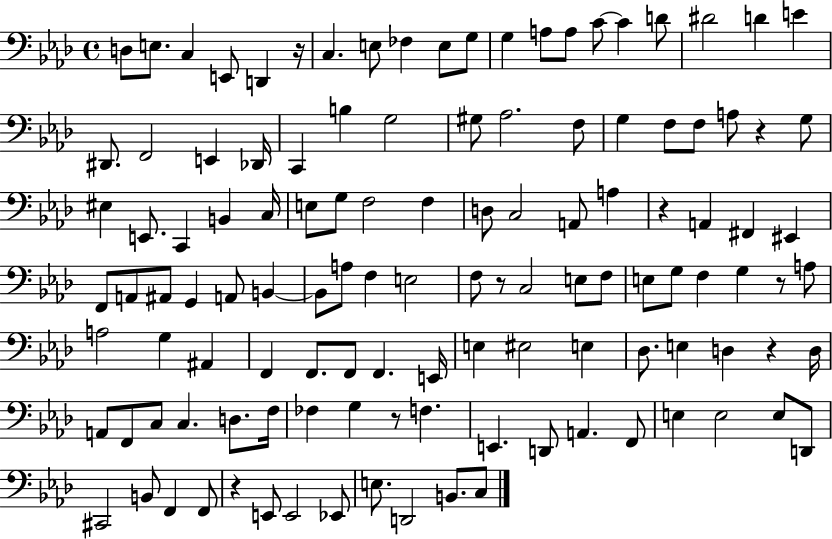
{
  \clef bass
  \time 4/4
  \defaultTimeSignature
  \key aes \major
  d8 e8. c4 e,8 d,4 r16 | c4. e8 fes4 e8 g8 | g4 a8 a8 c'8~ c'4 d'8 | dis'2 d'4 e'4 | \break dis,8. f,2 e,4 des,16 | c,4 b4 g2 | gis8 aes2. f8 | g4 f8 f8 a8 r4 g8 | \break eis4 e,8. c,4 b,4 c16 | e8 g8 f2 f4 | d8 c2 a,8 a4 | r4 a,4 fis,4 eis,4 | \break f,8 a,8 ais,8 g,4 a,8 b,4~ | b,8 a8 f4 e2 | f8 r8 c2 e8 f8 | e8 g8 f4 g4 r8 a8 | \break a2 g4 ais,4 | f,4 f,8. f,8 f,4. e,16 | e4 eis2 e4 | des8. e4 d4 r4 d16 | \break a,8 f,8 c8 c4. d8. f16 | fes4 g4 r8 f4. | e,4. d,8 a,4. f,8 | e4 e2 e8 d,8 | \break cis,2 b,8 f,4 f,8 | r4 e,8 e,2 ees,8 | e8. d,2 b,8. c8 | \bar "|."
}